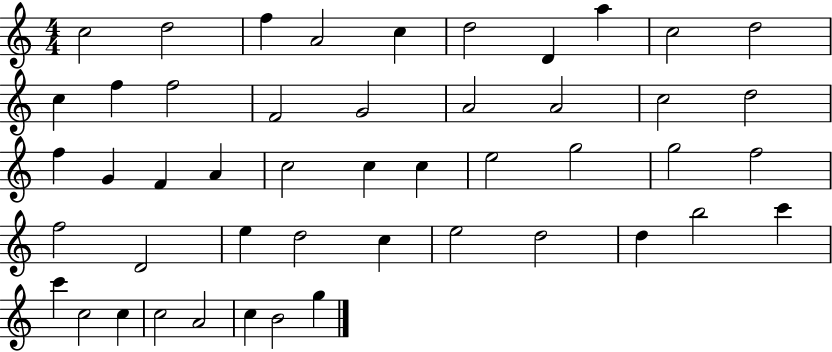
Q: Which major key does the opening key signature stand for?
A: C major